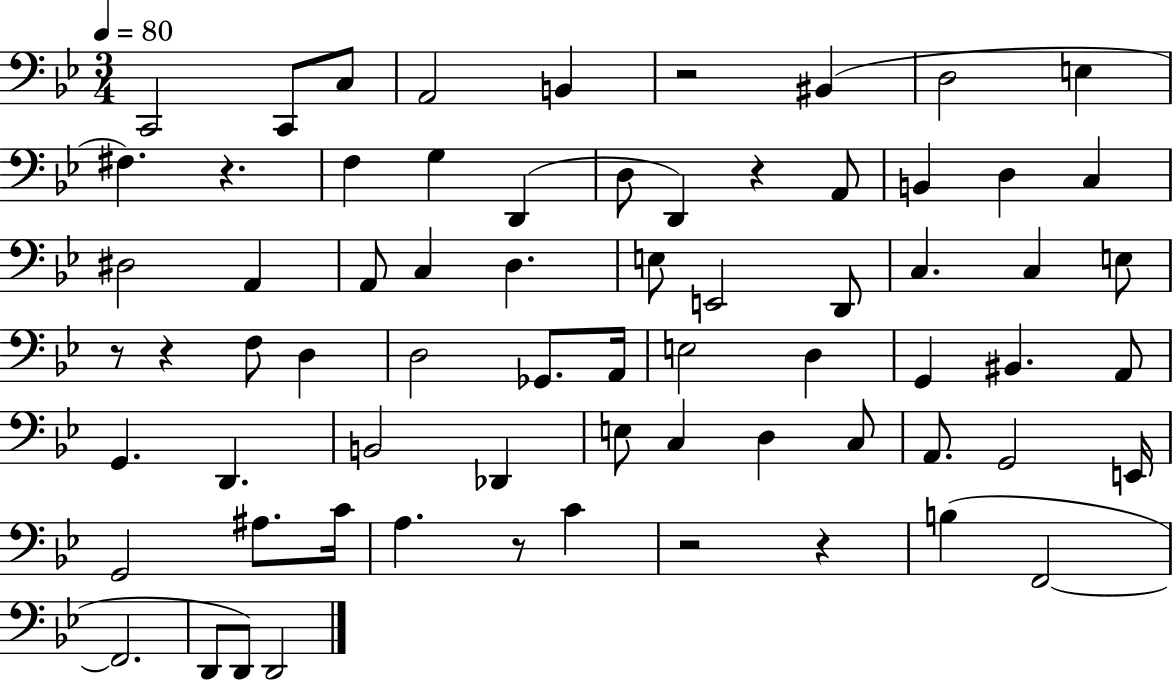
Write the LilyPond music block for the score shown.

{
  \clef bass
  \numericTimeSignature
  \time 3/4
  \key bes \major
  \tempo 4 = 80
  c,2 c,8 c8 | a,2 b,4 | r2 bis,4( | d2 e4 | \break fis4.) r4. | f4 g4 d,4( | d8 d,4) r4 a,8 | b,4 d4 c4 | \break dis2 a,4 | a,8 c4 d4. | e8 e,2 d,8 | c4. c4 e8 | \break r8 r4 f8 d4 | d2 ges,8. a,16 | e2 d4 | g,4 bis,4. a,8 | \break g,4. d,4. | b,2 des,4 | e8 c4 d4 c8 | a,8. g,2 e,16 | \break g,2 ais8. c'16 | a4. r8 c'4 | r2 r4 | b4( f,2~ | \break f,2. | d,8 d,8) d,2 | \bar "|."
}